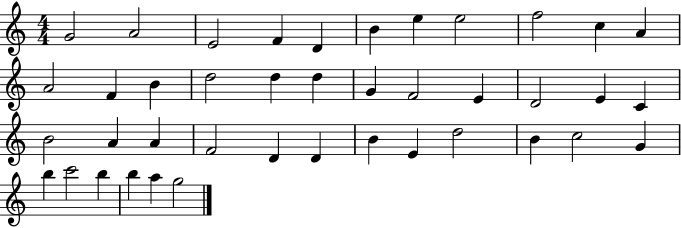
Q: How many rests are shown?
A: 0